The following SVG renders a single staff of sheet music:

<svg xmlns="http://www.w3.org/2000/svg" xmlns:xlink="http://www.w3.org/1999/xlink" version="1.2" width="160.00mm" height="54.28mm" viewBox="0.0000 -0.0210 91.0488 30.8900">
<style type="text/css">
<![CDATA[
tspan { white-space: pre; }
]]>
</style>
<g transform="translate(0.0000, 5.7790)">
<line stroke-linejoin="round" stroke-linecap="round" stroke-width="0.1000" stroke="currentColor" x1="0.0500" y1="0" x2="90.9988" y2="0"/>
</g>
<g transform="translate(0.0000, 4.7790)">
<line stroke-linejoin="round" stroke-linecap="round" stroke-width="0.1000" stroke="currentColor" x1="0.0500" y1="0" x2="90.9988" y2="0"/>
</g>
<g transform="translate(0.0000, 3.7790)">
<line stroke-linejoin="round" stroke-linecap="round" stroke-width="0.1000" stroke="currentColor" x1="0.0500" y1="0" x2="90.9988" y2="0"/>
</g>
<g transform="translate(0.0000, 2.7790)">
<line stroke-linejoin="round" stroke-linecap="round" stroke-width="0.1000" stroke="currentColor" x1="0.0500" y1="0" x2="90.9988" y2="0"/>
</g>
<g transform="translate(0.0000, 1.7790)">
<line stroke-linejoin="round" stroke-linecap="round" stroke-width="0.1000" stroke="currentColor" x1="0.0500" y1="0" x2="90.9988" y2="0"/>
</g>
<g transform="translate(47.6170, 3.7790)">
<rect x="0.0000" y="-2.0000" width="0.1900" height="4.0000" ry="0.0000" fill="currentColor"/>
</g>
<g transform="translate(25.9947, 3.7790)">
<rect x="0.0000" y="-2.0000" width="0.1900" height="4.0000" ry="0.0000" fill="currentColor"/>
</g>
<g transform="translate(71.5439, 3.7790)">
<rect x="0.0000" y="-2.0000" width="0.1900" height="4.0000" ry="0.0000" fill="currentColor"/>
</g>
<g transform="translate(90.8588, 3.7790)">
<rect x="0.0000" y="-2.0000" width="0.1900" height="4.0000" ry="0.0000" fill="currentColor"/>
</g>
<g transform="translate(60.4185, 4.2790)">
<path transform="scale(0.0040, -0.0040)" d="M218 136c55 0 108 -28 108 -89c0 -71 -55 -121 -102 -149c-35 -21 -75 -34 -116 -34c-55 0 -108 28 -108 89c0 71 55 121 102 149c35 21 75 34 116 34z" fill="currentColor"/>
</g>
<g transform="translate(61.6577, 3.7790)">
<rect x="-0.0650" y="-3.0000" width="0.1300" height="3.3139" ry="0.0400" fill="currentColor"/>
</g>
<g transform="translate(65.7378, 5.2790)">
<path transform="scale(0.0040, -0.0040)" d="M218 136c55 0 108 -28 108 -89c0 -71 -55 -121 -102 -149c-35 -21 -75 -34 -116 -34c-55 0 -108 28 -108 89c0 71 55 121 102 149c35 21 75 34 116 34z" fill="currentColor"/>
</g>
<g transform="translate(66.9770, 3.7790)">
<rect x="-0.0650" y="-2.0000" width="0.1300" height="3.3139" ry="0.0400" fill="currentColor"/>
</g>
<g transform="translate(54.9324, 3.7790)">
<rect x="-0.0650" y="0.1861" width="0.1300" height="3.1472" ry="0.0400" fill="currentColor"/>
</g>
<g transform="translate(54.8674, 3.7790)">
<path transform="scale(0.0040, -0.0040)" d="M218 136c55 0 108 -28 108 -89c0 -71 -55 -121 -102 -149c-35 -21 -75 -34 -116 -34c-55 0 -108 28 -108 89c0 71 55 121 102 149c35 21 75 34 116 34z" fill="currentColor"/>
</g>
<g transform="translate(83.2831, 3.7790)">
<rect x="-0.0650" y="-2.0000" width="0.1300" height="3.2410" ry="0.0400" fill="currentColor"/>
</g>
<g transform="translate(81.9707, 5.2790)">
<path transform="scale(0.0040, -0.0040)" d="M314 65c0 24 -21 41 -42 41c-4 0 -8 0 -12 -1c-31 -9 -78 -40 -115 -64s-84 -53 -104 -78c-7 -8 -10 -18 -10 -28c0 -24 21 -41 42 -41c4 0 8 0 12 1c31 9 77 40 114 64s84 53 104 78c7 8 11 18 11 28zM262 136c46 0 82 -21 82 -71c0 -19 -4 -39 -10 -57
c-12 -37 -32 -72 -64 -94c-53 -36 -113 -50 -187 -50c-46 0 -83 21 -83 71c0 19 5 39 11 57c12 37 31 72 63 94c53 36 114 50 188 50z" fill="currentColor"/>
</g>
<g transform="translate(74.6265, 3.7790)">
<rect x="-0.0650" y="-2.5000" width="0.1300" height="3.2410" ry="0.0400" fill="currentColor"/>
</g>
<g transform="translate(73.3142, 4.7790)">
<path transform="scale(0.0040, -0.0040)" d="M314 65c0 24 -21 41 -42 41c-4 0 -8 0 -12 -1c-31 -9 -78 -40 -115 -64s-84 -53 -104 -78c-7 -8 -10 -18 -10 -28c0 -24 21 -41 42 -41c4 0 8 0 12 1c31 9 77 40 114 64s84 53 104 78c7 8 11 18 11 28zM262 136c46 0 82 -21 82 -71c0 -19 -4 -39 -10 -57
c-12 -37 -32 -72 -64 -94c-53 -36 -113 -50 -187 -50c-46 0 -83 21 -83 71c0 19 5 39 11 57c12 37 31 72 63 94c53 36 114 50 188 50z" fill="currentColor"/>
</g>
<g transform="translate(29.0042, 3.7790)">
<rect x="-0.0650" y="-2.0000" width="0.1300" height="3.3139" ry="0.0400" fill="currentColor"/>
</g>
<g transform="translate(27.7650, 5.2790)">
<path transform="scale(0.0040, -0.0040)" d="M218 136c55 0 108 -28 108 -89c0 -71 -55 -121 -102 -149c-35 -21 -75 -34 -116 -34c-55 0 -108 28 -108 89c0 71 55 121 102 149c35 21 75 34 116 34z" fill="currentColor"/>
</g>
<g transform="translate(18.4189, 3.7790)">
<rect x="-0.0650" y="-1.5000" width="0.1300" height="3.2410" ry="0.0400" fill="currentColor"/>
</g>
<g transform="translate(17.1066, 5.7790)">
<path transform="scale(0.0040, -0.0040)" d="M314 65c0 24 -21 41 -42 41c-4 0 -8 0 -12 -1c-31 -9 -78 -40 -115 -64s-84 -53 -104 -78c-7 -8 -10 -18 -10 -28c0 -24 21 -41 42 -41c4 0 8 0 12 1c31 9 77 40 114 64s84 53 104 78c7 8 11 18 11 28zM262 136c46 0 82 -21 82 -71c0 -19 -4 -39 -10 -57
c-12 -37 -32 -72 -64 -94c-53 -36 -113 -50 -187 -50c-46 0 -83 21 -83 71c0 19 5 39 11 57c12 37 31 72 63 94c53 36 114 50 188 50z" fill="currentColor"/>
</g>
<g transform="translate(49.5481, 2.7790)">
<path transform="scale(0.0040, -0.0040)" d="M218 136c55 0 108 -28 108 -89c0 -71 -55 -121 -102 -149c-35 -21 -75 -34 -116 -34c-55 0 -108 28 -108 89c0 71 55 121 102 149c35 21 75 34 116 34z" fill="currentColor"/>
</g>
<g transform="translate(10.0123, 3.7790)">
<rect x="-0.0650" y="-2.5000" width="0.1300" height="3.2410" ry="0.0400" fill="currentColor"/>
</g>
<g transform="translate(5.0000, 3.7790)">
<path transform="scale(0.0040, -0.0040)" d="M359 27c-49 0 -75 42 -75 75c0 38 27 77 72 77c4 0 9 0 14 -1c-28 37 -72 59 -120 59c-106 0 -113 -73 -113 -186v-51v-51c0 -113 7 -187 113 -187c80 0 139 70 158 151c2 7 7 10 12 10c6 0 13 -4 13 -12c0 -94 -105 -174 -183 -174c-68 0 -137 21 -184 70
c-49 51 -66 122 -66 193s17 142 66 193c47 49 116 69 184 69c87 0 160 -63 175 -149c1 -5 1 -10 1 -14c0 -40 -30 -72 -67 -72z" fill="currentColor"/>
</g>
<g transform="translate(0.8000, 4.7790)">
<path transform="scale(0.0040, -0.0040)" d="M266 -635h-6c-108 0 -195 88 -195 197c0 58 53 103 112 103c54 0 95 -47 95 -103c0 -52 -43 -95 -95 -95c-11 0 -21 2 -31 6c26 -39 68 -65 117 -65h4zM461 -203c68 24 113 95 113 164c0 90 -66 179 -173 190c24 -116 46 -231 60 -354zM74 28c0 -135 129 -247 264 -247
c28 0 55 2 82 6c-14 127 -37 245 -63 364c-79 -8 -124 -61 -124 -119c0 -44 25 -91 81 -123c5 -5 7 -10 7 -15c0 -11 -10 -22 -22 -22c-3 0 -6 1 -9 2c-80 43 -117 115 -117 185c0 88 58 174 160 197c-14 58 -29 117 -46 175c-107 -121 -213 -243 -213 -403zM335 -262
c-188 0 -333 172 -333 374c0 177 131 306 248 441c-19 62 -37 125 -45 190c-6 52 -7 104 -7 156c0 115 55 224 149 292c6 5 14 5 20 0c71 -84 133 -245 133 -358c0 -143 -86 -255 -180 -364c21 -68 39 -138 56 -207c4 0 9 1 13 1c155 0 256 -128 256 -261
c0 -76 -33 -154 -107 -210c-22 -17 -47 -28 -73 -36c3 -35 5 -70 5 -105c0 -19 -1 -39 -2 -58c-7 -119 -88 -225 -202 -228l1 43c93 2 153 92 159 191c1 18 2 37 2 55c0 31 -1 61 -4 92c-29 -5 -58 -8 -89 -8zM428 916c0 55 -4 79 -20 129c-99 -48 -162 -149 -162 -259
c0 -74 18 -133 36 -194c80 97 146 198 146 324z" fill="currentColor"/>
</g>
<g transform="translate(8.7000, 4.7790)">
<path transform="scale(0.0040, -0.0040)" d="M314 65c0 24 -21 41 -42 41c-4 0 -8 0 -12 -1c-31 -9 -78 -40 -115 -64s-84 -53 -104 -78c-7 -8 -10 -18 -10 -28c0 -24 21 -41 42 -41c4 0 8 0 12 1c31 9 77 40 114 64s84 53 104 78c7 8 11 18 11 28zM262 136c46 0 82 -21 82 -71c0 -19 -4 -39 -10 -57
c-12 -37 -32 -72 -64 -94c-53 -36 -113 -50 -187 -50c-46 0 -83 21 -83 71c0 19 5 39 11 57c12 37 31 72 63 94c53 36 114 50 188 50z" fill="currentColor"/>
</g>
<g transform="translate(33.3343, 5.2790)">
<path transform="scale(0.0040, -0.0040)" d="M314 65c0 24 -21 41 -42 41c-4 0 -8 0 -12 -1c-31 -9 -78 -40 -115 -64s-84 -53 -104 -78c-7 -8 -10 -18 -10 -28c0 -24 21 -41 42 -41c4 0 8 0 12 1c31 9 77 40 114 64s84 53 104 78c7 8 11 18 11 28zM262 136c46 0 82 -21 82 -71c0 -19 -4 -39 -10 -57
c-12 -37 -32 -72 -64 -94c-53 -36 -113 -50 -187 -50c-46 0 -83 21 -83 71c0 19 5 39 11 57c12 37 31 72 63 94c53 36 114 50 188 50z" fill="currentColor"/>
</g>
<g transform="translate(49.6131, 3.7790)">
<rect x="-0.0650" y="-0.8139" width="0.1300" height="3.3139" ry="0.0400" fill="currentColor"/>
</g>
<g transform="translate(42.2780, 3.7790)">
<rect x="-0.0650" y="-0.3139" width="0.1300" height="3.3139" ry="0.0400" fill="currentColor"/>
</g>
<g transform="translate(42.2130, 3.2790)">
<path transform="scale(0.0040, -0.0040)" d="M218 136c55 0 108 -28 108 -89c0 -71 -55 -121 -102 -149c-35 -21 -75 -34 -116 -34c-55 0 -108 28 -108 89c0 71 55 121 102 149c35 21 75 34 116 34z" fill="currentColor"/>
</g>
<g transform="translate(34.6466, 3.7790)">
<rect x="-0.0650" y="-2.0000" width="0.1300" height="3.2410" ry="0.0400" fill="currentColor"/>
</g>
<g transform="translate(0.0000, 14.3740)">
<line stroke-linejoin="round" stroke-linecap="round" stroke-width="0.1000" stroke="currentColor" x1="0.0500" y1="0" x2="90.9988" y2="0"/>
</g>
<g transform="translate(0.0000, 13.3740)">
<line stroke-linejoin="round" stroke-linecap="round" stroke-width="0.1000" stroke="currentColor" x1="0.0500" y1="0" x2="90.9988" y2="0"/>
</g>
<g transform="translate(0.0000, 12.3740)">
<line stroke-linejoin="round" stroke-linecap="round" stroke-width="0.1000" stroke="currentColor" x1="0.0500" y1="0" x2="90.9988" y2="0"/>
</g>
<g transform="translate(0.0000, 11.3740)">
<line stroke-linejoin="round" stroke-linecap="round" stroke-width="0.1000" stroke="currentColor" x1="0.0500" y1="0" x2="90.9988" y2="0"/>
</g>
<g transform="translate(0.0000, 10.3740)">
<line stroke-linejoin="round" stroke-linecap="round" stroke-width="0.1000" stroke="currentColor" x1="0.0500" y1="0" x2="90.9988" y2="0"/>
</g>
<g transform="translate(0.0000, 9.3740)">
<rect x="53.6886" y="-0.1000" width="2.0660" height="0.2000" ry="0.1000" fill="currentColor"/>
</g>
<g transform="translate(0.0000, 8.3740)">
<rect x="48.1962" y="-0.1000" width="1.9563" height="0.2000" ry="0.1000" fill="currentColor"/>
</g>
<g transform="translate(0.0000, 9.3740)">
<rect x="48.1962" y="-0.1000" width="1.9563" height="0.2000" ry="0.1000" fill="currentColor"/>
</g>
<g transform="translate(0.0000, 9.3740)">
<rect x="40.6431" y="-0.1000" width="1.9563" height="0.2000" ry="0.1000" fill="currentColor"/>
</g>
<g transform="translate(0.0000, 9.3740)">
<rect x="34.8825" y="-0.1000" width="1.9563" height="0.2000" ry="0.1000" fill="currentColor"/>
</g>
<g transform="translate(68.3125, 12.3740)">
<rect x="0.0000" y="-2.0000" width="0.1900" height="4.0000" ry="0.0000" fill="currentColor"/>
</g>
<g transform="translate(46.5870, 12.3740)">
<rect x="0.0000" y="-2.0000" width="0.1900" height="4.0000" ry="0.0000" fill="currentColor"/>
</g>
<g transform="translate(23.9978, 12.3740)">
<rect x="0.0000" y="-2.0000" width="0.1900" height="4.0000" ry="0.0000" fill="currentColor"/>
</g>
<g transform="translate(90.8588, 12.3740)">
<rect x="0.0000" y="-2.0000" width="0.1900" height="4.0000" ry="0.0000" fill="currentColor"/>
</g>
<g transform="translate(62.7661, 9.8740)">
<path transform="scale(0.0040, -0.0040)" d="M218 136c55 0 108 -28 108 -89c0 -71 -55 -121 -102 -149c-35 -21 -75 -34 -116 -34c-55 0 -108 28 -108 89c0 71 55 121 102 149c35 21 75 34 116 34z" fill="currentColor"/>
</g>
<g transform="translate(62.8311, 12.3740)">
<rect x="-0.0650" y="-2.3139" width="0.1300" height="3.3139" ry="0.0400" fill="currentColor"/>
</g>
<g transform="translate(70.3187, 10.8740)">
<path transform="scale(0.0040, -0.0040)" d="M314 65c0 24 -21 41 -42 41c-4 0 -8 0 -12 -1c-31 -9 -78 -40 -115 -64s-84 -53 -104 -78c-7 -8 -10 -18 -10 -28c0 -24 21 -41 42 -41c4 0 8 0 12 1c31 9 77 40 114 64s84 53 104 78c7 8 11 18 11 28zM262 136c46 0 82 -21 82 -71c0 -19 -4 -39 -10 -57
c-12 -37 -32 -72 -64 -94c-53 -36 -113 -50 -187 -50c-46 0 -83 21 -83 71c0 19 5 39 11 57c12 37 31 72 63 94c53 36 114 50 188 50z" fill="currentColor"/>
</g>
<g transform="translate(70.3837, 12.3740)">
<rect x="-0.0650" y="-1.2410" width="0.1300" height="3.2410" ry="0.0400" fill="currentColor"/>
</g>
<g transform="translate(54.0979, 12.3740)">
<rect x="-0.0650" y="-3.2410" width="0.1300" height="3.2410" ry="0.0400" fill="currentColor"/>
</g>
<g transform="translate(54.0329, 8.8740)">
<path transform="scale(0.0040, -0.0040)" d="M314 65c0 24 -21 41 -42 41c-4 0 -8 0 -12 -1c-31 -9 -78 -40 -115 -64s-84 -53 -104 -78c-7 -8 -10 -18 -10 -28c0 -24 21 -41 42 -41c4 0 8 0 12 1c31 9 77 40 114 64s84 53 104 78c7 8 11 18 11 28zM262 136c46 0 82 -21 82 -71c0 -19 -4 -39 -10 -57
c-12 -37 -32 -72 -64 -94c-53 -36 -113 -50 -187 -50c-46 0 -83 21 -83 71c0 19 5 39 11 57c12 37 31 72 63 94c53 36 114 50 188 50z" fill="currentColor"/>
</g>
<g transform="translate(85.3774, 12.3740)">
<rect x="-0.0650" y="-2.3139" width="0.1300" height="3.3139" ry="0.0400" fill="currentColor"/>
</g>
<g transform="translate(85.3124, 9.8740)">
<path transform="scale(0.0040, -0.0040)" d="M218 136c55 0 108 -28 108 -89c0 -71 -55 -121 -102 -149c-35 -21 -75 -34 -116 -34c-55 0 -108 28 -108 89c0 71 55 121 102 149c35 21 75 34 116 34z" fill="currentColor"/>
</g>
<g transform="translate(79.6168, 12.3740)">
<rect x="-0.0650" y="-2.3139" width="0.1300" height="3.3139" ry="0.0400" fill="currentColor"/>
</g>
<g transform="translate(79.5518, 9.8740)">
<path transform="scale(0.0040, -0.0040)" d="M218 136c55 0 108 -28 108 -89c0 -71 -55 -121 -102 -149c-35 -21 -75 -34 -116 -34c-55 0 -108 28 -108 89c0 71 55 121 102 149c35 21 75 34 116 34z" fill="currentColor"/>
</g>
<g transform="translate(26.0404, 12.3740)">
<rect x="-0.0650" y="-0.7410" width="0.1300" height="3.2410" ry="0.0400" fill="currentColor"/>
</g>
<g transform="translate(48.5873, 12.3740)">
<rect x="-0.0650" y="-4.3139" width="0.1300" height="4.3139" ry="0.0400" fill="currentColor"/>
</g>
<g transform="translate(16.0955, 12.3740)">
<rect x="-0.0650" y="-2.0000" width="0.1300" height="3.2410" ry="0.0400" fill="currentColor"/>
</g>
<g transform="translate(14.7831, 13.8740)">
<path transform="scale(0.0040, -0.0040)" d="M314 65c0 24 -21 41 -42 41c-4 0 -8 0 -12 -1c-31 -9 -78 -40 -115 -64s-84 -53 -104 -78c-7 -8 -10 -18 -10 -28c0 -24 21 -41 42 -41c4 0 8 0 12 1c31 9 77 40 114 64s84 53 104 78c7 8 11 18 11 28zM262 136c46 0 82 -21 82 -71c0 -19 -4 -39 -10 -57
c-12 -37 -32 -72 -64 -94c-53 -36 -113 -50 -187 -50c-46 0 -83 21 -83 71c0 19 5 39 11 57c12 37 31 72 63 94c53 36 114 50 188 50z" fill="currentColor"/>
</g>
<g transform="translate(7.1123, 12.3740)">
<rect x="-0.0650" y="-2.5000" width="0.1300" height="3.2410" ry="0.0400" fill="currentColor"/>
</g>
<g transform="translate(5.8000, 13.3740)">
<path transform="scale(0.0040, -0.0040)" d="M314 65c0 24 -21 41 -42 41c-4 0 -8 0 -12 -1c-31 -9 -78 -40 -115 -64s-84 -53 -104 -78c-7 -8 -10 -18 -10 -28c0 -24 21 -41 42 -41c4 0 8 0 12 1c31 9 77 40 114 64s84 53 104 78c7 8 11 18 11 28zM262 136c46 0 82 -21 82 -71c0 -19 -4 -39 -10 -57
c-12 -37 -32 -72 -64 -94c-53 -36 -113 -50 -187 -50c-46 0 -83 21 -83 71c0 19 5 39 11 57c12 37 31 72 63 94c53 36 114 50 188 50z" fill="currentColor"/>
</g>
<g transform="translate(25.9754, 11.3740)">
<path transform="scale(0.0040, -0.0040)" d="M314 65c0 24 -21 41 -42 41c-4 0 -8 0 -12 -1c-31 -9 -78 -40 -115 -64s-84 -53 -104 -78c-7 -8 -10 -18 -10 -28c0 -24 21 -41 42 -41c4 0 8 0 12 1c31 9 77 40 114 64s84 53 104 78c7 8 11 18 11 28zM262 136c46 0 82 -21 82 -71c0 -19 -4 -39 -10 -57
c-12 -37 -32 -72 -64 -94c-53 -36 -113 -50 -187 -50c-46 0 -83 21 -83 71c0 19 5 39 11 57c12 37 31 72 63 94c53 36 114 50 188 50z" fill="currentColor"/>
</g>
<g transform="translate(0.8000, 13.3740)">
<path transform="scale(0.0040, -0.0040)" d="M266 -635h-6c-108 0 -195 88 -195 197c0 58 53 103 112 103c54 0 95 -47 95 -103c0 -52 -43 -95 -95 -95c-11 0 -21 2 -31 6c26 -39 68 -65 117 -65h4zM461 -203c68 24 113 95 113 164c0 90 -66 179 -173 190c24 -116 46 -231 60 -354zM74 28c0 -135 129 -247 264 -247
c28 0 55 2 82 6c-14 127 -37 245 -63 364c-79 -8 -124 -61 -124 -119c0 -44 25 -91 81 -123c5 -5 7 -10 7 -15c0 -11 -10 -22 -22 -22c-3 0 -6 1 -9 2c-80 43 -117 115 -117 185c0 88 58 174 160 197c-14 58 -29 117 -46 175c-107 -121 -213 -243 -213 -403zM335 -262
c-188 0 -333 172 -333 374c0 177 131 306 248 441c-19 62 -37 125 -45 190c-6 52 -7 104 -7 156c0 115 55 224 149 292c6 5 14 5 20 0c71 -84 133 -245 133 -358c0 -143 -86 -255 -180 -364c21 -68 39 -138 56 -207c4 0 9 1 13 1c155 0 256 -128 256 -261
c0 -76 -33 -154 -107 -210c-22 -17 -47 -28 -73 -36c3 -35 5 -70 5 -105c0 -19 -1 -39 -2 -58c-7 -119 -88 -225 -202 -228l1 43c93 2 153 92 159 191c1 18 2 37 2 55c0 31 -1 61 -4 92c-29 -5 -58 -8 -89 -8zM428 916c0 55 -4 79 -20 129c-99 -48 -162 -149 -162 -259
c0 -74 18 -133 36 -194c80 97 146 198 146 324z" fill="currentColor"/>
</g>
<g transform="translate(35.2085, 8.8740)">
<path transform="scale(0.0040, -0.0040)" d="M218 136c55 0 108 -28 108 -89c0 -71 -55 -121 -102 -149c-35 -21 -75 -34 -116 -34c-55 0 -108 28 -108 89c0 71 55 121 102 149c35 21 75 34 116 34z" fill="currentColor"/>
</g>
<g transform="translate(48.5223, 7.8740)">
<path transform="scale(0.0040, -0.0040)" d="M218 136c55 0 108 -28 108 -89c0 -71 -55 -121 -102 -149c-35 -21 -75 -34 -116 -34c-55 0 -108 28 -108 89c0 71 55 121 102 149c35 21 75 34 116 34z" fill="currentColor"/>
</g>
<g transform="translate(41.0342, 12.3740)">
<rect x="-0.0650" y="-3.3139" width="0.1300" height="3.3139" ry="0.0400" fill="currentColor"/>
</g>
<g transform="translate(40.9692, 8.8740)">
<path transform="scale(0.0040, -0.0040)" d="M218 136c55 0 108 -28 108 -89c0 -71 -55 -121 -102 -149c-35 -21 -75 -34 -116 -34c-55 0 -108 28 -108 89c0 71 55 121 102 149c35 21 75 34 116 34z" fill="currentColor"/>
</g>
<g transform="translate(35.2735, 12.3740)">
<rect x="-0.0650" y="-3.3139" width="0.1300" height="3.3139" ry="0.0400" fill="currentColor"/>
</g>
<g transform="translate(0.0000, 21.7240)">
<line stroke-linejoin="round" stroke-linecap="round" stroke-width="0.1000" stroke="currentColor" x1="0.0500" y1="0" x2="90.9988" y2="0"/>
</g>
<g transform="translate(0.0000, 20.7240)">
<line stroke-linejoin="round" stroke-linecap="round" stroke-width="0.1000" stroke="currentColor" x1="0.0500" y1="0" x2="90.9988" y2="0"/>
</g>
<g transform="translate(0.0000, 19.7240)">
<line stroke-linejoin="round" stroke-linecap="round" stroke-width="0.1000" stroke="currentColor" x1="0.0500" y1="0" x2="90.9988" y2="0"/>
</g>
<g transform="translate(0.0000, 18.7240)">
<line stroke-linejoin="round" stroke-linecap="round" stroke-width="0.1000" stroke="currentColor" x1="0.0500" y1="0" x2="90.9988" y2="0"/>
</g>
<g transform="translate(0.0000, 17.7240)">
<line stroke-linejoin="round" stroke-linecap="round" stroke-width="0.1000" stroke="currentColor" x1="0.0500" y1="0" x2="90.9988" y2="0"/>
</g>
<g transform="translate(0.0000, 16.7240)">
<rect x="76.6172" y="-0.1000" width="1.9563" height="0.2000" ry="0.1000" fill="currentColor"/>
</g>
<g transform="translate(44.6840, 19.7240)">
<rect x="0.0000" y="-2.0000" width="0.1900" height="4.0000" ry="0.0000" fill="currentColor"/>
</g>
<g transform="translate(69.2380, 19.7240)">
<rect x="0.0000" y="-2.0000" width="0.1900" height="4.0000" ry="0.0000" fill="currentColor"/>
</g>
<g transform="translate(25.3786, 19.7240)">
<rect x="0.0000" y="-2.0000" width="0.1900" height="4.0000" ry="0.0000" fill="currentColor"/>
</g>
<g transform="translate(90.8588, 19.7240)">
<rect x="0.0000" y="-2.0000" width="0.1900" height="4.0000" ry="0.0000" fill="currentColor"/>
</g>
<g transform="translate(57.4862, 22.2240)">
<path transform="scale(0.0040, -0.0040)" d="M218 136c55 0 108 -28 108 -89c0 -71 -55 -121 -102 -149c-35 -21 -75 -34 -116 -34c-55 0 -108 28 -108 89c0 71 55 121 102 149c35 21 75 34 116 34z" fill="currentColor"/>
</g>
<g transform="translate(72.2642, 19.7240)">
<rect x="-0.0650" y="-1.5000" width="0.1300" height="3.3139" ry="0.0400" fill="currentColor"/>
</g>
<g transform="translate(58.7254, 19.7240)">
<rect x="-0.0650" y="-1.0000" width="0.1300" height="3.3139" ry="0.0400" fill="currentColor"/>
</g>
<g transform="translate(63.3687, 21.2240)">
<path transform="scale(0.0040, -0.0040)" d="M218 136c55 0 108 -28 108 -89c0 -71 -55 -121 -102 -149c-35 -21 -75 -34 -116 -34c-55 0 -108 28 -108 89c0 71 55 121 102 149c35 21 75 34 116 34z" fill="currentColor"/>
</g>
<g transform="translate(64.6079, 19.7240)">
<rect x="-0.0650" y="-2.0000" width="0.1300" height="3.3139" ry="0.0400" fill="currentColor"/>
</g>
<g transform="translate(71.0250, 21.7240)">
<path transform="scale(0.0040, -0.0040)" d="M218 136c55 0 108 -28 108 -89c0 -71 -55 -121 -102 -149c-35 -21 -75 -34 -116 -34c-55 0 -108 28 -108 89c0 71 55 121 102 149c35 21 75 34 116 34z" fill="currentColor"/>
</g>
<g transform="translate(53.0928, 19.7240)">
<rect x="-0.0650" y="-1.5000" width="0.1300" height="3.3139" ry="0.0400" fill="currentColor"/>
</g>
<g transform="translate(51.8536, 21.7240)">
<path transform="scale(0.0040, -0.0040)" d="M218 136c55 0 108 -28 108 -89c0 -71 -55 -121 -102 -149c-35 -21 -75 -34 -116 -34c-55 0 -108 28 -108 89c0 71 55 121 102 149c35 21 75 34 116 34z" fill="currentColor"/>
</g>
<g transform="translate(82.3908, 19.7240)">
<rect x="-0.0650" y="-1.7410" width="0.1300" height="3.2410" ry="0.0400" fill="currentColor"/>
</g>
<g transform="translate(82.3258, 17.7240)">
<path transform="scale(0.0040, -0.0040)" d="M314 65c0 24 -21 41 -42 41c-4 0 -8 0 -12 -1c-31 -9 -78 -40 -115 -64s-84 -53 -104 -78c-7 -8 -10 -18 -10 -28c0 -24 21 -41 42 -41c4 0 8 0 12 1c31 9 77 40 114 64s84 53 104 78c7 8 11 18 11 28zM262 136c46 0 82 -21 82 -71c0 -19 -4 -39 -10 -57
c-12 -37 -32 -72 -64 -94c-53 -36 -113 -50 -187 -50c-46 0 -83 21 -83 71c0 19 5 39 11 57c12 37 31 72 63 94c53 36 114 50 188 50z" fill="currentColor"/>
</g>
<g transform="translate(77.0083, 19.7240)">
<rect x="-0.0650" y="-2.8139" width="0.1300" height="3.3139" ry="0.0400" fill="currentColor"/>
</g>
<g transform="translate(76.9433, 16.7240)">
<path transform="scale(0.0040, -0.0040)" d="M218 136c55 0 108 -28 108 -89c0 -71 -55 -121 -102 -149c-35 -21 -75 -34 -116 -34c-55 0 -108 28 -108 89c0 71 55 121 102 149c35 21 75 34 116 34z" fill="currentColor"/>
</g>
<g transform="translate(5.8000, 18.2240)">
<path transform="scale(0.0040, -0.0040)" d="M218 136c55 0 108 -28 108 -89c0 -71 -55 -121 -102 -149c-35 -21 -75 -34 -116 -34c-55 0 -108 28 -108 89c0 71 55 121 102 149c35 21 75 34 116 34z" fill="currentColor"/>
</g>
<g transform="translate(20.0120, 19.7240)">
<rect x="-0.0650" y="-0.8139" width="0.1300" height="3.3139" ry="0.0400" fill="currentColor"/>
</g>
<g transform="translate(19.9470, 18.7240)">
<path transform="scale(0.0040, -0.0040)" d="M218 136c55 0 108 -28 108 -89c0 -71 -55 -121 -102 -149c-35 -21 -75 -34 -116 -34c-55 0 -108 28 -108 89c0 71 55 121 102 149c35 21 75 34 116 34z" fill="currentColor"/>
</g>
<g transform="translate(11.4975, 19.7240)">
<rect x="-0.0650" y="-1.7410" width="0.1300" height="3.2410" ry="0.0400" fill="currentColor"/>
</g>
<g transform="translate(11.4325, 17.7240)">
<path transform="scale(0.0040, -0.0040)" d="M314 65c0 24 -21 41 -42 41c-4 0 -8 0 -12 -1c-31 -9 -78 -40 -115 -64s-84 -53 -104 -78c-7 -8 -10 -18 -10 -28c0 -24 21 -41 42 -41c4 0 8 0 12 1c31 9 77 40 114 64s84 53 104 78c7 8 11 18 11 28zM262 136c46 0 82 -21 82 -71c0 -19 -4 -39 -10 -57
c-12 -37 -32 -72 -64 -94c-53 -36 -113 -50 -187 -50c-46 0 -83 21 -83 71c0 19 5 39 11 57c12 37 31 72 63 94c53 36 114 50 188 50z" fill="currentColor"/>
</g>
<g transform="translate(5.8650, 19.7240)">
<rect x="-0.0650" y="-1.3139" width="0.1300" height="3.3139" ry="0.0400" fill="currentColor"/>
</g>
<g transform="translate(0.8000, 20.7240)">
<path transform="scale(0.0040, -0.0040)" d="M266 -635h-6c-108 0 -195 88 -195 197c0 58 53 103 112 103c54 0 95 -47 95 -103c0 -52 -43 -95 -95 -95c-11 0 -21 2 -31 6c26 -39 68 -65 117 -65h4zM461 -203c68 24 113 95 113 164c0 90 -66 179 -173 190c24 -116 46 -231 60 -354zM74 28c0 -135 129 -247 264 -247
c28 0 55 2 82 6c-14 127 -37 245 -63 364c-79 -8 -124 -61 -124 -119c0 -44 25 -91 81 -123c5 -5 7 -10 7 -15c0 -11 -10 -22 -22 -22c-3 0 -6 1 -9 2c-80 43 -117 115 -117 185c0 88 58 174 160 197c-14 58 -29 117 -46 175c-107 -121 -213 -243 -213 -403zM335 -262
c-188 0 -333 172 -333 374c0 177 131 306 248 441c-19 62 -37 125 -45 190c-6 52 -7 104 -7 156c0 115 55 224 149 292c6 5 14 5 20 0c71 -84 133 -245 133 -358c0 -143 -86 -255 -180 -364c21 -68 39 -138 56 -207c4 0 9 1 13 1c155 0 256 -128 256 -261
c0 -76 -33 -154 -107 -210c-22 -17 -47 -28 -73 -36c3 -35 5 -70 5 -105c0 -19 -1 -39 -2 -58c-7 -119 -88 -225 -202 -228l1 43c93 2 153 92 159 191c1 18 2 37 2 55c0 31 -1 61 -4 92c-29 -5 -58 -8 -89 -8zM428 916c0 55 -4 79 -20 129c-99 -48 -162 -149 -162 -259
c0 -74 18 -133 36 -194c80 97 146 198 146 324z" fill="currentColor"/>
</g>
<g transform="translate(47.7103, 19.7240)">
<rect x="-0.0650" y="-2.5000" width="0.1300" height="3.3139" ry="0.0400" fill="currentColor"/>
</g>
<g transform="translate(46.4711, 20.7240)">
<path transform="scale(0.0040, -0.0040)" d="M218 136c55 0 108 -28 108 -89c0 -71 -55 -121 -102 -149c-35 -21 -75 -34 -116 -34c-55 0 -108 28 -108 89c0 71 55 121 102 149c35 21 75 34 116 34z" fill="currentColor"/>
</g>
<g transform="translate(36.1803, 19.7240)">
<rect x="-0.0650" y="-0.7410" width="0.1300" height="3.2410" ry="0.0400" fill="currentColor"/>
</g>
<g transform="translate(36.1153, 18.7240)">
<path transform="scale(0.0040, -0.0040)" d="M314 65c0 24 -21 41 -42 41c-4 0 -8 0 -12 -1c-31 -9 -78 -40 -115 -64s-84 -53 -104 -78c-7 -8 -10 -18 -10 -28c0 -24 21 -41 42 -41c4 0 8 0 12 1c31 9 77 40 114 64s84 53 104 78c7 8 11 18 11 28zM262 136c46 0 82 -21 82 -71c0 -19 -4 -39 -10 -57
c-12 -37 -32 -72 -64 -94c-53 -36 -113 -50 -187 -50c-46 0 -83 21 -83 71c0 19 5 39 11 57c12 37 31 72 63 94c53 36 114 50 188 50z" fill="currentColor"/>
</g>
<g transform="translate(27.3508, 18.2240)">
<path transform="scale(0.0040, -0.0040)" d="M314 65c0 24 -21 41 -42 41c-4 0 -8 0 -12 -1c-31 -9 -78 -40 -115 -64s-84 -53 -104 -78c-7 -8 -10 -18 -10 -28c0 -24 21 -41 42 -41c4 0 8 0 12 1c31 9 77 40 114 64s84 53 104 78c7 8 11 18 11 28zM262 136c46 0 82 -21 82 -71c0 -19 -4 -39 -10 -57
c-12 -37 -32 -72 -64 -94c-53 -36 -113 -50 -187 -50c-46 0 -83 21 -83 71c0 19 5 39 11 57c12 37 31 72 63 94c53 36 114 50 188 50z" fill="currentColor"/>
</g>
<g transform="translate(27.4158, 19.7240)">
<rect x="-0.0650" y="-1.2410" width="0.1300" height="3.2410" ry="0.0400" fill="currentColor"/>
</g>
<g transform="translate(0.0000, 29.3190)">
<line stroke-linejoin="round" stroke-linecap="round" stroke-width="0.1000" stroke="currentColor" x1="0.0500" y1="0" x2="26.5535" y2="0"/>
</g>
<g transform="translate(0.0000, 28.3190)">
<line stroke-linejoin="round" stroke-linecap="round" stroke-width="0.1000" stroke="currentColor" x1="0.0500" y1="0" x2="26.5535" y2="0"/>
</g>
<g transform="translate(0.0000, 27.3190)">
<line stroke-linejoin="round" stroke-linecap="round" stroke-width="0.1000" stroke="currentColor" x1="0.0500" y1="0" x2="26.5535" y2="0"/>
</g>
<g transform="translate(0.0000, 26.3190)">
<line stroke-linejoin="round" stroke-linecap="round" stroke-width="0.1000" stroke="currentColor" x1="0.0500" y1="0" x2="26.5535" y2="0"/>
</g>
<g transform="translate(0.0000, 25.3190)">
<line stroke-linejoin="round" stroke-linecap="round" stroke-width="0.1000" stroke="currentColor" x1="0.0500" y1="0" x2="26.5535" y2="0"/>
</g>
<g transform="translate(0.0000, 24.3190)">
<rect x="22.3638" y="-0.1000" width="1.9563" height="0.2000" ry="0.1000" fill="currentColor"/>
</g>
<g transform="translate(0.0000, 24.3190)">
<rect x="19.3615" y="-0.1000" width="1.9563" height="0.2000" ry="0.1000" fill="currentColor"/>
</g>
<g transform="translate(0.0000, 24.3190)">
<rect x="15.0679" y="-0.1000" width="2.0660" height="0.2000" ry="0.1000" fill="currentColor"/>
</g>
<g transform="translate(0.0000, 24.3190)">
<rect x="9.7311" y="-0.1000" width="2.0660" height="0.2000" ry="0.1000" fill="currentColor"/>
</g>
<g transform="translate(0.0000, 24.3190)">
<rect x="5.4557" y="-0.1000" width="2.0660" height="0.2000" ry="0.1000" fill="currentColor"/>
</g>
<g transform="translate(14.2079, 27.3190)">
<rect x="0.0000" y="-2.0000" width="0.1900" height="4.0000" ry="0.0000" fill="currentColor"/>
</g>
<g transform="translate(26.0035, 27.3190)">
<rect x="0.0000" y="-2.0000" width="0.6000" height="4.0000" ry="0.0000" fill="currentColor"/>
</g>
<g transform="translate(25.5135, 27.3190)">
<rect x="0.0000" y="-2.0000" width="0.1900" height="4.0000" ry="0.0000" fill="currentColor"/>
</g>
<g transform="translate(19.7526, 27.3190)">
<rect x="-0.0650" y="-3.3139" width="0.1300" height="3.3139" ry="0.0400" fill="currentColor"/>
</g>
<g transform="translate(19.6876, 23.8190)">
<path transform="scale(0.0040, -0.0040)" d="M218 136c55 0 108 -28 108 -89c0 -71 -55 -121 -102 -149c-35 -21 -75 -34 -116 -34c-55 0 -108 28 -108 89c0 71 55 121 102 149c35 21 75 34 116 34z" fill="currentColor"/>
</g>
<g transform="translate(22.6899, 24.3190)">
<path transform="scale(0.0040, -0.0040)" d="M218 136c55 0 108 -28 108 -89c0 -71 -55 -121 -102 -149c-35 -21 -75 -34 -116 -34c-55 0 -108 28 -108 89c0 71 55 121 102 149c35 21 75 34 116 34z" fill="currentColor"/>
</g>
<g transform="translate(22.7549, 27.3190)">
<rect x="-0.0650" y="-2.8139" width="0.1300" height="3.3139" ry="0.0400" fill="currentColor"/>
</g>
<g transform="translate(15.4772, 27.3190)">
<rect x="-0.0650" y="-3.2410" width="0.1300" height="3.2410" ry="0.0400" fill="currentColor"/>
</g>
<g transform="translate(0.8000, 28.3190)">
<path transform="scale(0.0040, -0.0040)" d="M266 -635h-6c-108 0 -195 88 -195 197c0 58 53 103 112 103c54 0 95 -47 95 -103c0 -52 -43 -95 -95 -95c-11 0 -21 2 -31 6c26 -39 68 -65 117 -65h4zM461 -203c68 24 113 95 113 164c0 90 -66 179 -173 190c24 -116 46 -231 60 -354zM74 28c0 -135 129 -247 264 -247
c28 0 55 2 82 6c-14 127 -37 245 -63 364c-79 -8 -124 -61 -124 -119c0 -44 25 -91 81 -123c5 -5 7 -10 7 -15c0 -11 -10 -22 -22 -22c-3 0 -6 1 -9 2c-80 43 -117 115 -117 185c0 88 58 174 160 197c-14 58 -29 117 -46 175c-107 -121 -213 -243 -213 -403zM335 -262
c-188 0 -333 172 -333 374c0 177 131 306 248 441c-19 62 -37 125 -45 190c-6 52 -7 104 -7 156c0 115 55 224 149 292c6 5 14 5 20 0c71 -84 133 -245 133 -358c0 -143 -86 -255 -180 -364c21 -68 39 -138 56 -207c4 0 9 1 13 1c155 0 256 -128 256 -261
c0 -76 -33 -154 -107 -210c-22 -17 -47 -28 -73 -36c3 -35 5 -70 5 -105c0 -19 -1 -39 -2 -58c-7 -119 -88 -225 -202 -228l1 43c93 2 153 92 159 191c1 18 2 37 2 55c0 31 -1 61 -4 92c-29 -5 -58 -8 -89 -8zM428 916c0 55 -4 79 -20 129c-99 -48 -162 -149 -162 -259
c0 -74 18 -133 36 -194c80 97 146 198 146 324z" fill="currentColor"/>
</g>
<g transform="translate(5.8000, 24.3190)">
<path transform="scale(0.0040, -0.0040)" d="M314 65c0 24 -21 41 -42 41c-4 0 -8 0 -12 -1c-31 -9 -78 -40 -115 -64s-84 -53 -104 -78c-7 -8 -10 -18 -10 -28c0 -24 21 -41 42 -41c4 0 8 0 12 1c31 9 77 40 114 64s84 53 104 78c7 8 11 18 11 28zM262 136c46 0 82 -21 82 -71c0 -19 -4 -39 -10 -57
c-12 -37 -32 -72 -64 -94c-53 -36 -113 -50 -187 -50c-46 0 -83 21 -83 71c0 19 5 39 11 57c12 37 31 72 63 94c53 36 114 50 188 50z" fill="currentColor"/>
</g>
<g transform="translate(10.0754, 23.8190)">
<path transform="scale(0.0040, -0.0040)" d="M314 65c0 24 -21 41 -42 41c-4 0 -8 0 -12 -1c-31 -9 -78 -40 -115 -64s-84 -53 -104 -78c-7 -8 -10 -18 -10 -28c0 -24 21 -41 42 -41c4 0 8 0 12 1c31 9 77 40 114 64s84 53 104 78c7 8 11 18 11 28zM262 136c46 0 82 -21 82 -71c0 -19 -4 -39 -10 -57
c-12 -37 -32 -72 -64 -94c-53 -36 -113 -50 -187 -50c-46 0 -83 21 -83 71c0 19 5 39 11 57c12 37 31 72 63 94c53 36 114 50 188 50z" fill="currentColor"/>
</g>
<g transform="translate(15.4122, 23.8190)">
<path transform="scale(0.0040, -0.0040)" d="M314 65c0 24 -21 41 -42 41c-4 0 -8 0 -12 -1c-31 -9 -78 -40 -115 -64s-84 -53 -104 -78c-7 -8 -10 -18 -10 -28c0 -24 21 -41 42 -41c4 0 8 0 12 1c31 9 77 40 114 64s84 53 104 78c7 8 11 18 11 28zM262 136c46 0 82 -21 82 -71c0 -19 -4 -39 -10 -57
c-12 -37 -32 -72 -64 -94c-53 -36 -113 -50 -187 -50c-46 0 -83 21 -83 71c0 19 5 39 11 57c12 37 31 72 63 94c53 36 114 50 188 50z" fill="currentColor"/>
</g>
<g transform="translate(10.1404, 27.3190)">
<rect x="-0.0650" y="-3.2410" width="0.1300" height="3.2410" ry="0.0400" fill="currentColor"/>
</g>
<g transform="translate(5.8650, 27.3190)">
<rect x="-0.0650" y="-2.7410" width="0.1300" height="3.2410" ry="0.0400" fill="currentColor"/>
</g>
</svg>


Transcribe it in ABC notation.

X:1
T:
M:C
L:1/8
K:C
G4 E4 | F2 F4 c2 | d2 B2 A2 F2 | G4 F4 |
G4 F4 | d4 b2 b2 | d'2 b4 g2 | e4 g2 g2 |
e2 f4 d2 | e4 d4 | G2 E2 D2 F2 | E2 a2 f4 |
a4 b4 | b4 b2 a2 |]